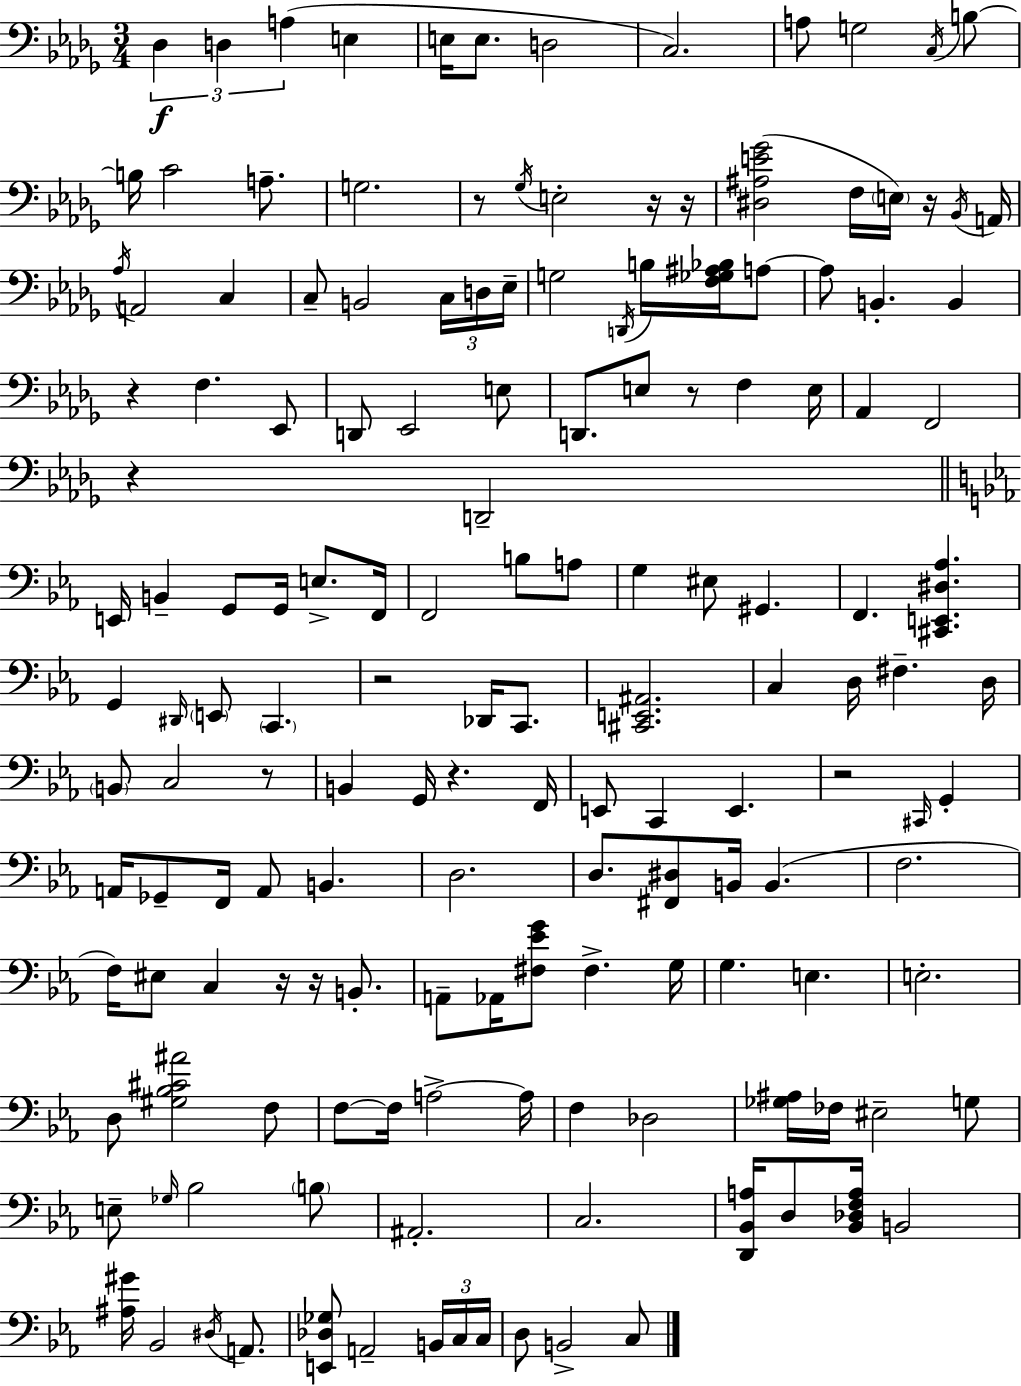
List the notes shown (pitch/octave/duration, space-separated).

3(Db3/q D3/q A3/q) E3/q E3/s E3/e. D3/h C3/h. A3/e G3/h {C3/s} B3/e B3/s C4/h A3/e. G3/h. R/e {Gb3/s} E3/h R/s R/s [D#3,A#3,E4,Gb4]/h F3/s E3/s R/s {Bb2/s} A2/s {Ab3/s} A2/h C3/q C3/e B2/h 3(C3/s D3/s Eb3/s) G3/h {D2/s} B3/s [F3,Gb3,A#3,Bb3]/s A3/e A3/e B2/q. B2/q R/q F3/q. Eb2/e D2/e Eb2/h E3/e D2/e. E3/e R/e F3/q E3/s Ab2/q F2/h R/q D2/h E2/s B2/q G2/e G2/s E3/e. F2/s F2/h B3/e A3/e G3/q E#3/e G#2/q. F2/q. [C#2,E2,D#3,Ab3]/q. G2/q {D#2/s} E2/e C2/q. R/h Db2/s C2/e. [C#2,E2,A#2]/h. C3/q D3/s F#3/q. D3/s B2/e C3/h R/e B2/q G2/s R/q. F2/s E2/e C2/q E2/q. R/h {C#2/s} G2/q A2/s Gb2/e F2/s A2/e B2/q. D3/h. D3/e. [F#2,D#3]/e B2/s B2/q. F3/h. F3/s E#3/e C3/q R/s R/s B2/e. A2/e Ab2/s [F#3,Eb4,G4]/e F#3/q. G3/s G3/q. E3/q. E3/h. D3/e [G#3,Bb3,C#4,A#4]/h F3/e F3/e F3/s A3/h A3/s F3/q Db3/h [Gb3,A#3]/s Fb3/s E#3/h G3/e E3/e {Gb3/s} Bb3/h B3/e A#2/h. C3/h. [D2,Bb2,A3]/s D3/e [Bb2,Db3,F3,A3]/s B2/h [A#3,G#4]/s Bb2/h {D#3/s} A2/e. [E2,Db3,Gb3]/e A2/h 3(B2/s C3/s C3/s) D3/e B2/h C3/e